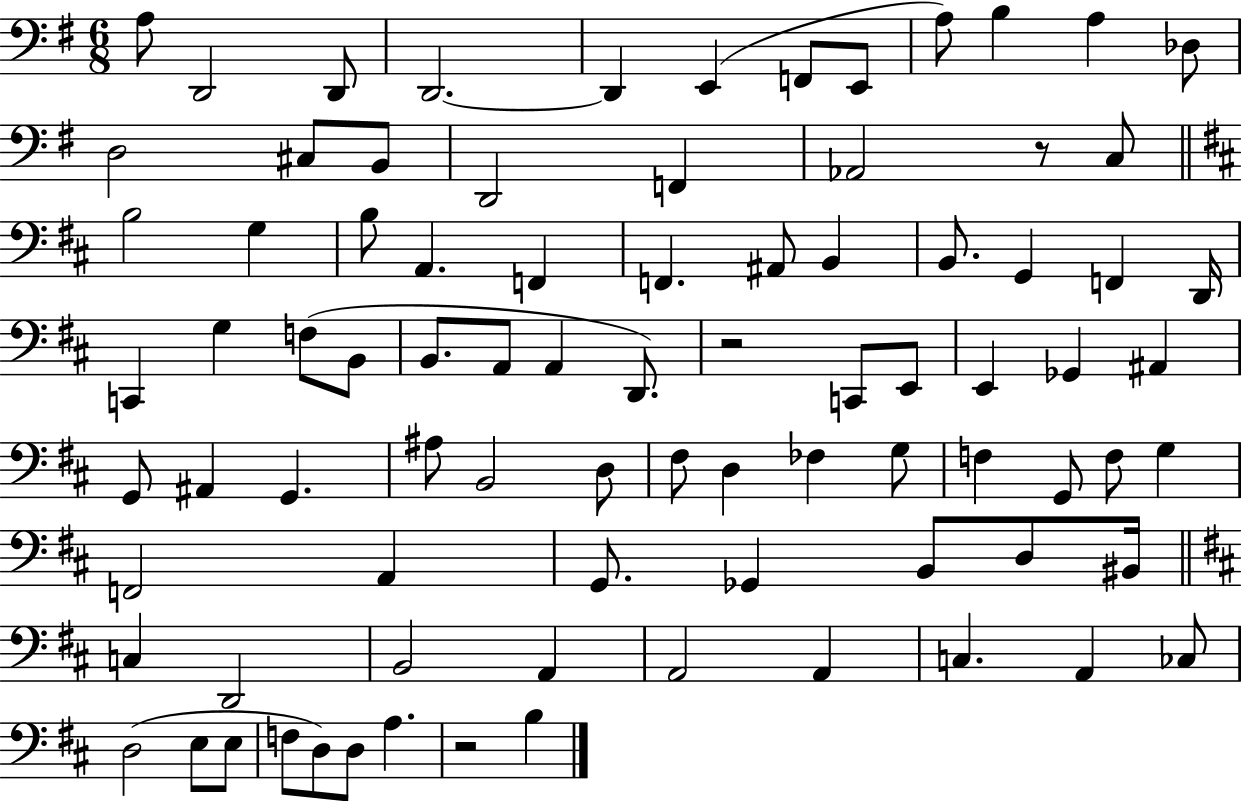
A3/e D2/h D2/e D2/h. D2/q E2/q F2/e E2/e A3/e B3/q A3/q Db3/e D3/h C#3/e B2/e D2/h F2/q Ab2/h R/e C3/e B3/h G3/q B3/e A2/q. F2/q F2/q. A#2/e B2/q B2/e. G2/q F2/q D2/s C2/q G3/q F3/e B2/e B2/e. A2/e A2/q D2/e. R/h C2/e E2/e E2/q Gb2/q A#2/q G2/e A#2/q G2/q. A#3/e B2/h D3/e F#3/e D3/q Fb3/q G3/e F3/q G2/e F3/e G3/q F2/h A2/q G2/e. Gb2/q B2/e D3/e B#2/s C3/q D2/h B2/h A2/q A2/h A2/q C3/q. A2/q Cb3/e D3/h E3/e E3/e F3/e D3/e D3/e A3/q. R/h B3/q